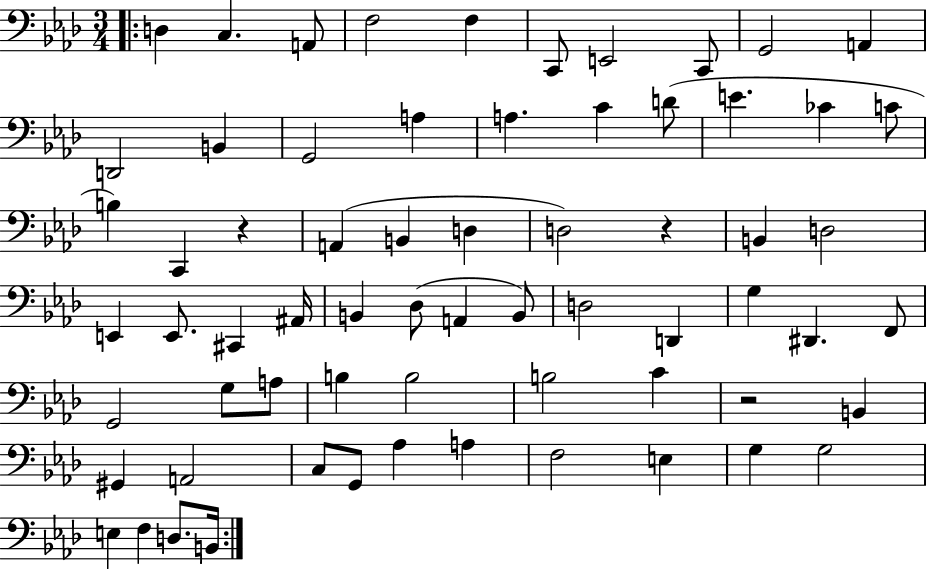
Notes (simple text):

D3/q C3/q. A2/e F3/h F3/q C2/e E2/h C2/e G2/h A2/q D2/h B2/q G2/h A3/q A3/q. C4/q D4/e E4/q. Cb4/q C4/e B3/q C2/q R/q A2/q B2/q D3/q D3/h R/q B2/q D3/h E2/q E2/e. C#2/q A#2/s B2/q Db3/e A2/q B2/e D3/h D2/q G3/q D#2/q. F2/e G2/h G3/e A3/e B3/q B3/h B3/h C4/q R/h B2/q G#2/q A2/h C3/e G2/e Ab3/q A3/q F3/h E3/q G3/q G3/h E3/q F3/q D3/e. B2/s